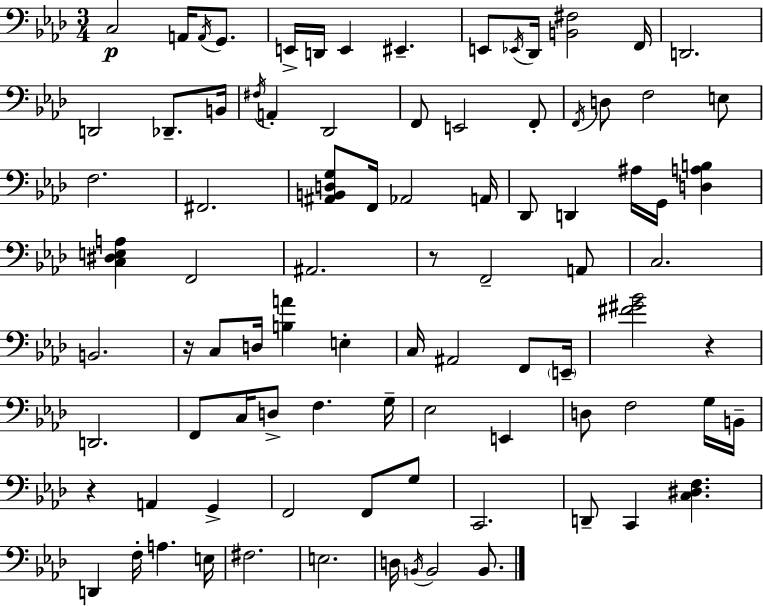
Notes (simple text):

C3/h A2/s {A2/s} G2/e. E2/s D2/s E2/q E#2/q. E2/e {Eb2/s} Db2/s [B2,F#3]/h F2/s D2/h. D2/h Db2/e. B2/s {F#3/s} A2/q Db2/h F2/e E2/h F2/e {F2/s} D3/e F3/h E3/e F3/h. F#2/h. [A#2,B2,D3,G3]/e F2/s Ab2/h A2/s Db2/e D2/q A#3/s G2/s [D3,A3,B3]/q [C3,D#3,E3,A3]/q F2/h A#2/h. R/e F2/h A2/e C3/h. B2/h. R/s C3/e D3/s [B3,A4]/q E3/q C3/s A#2/h F2/e E2/s [F#4,G#4,Bb4]/h R/q D2/h. F2/e C3/s D3/e F3/q. G3/s Eb3/h E2/q D3/e F3/h G3/s B2/s R/q A2/q G2/q F2/h F2/e G3/e C2/h. D2/e C2/q [C3,D#3,F3]/q. D2/q F3/s A3/q. E3/s F#3/h. E3/h. D3/s {B2/s} B2/h B2/e.